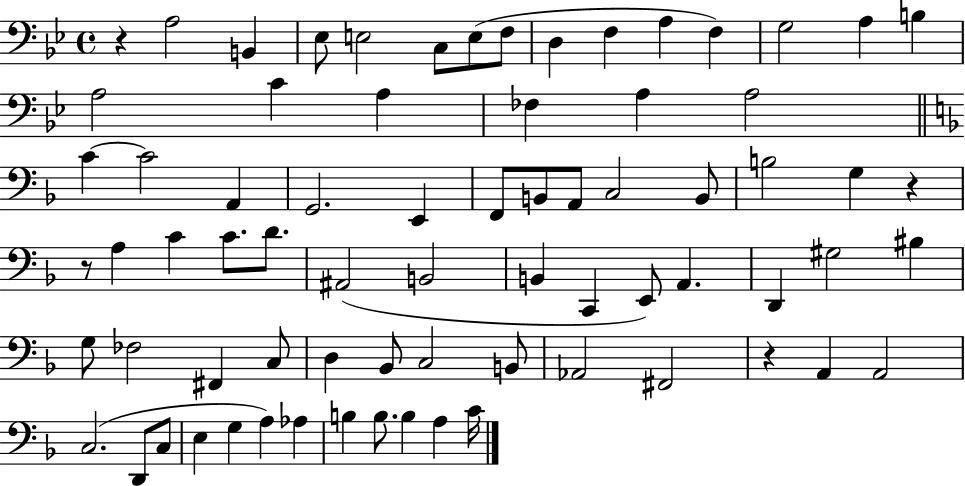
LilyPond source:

{
  \clef bass
  \time 4/4
  \defaultTimeSignature
  \key bes \major
  r4 a2 b,4 | ees8 e2 c8 e8( f8 | d4 f4 a4 f4) | g2 a4 b4 | \break a2 c'4 a4 | fes4 a4 a2 | \bar "||" \break \key f \major c'4~ c'2 a,4 | g,2. e,4 | f,8 b,8 a,8 c2 b,8 | b2 g4 r4 | \break r8 a4 c'4 c'8. d'8. | ais,2( b,2 | b,4 c,4 e,8) a,4. | d,4 gis2 bis4 | \break g8 fes2 fis,4 c8 | d4 bes,8 c2 b,8 | aes,2 fis,2 | r4 a,4 a,2 | \break c2.( d,8 c8 | e4 g4 a4) aes4 | b4 b8. b4 a4 c'16 | \bar "|."
}